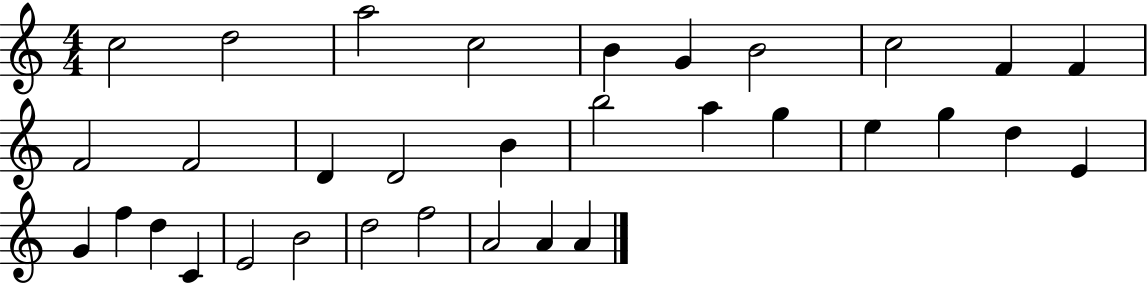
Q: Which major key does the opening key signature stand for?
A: C major